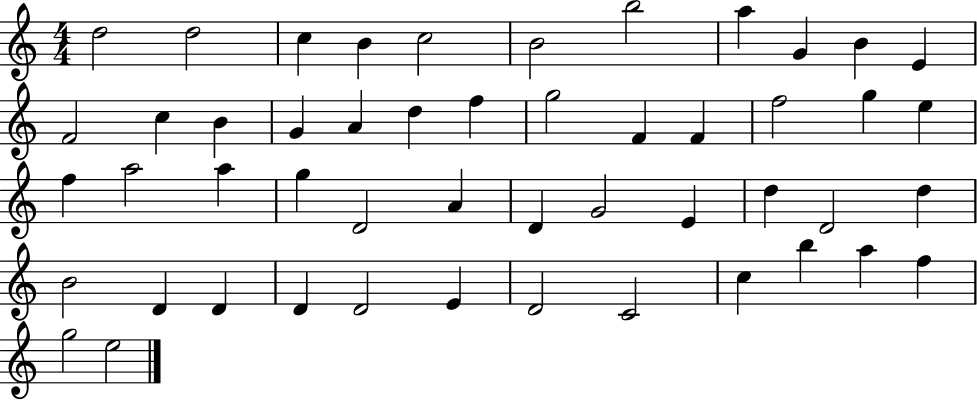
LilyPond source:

{
  \clef treble
  \numericTimeSignature
  \time 4/4
  \key c \major
  d''2 d''2 | c''4 b'4 c''2 | b'2 b''2 | a''4 g'4 b'4 e'4 | \break f'2 c''4 b'4 | g'4 a'4 d''4 f''4 | g''2 f'4 f'4 | f''2 g''4 e''4 | \break f''4 a''2 a''4 | g''4 d'2 a'4 | d'4 g'2 e'4 | d''4 d'2 d''4 | \break b'2 d'4 d'4 | d'4 d'2 e'4 | d'2 c'2 | c''4 b''4 a''4 f''4 | \break g''2 e''2 | \bar "|."
}